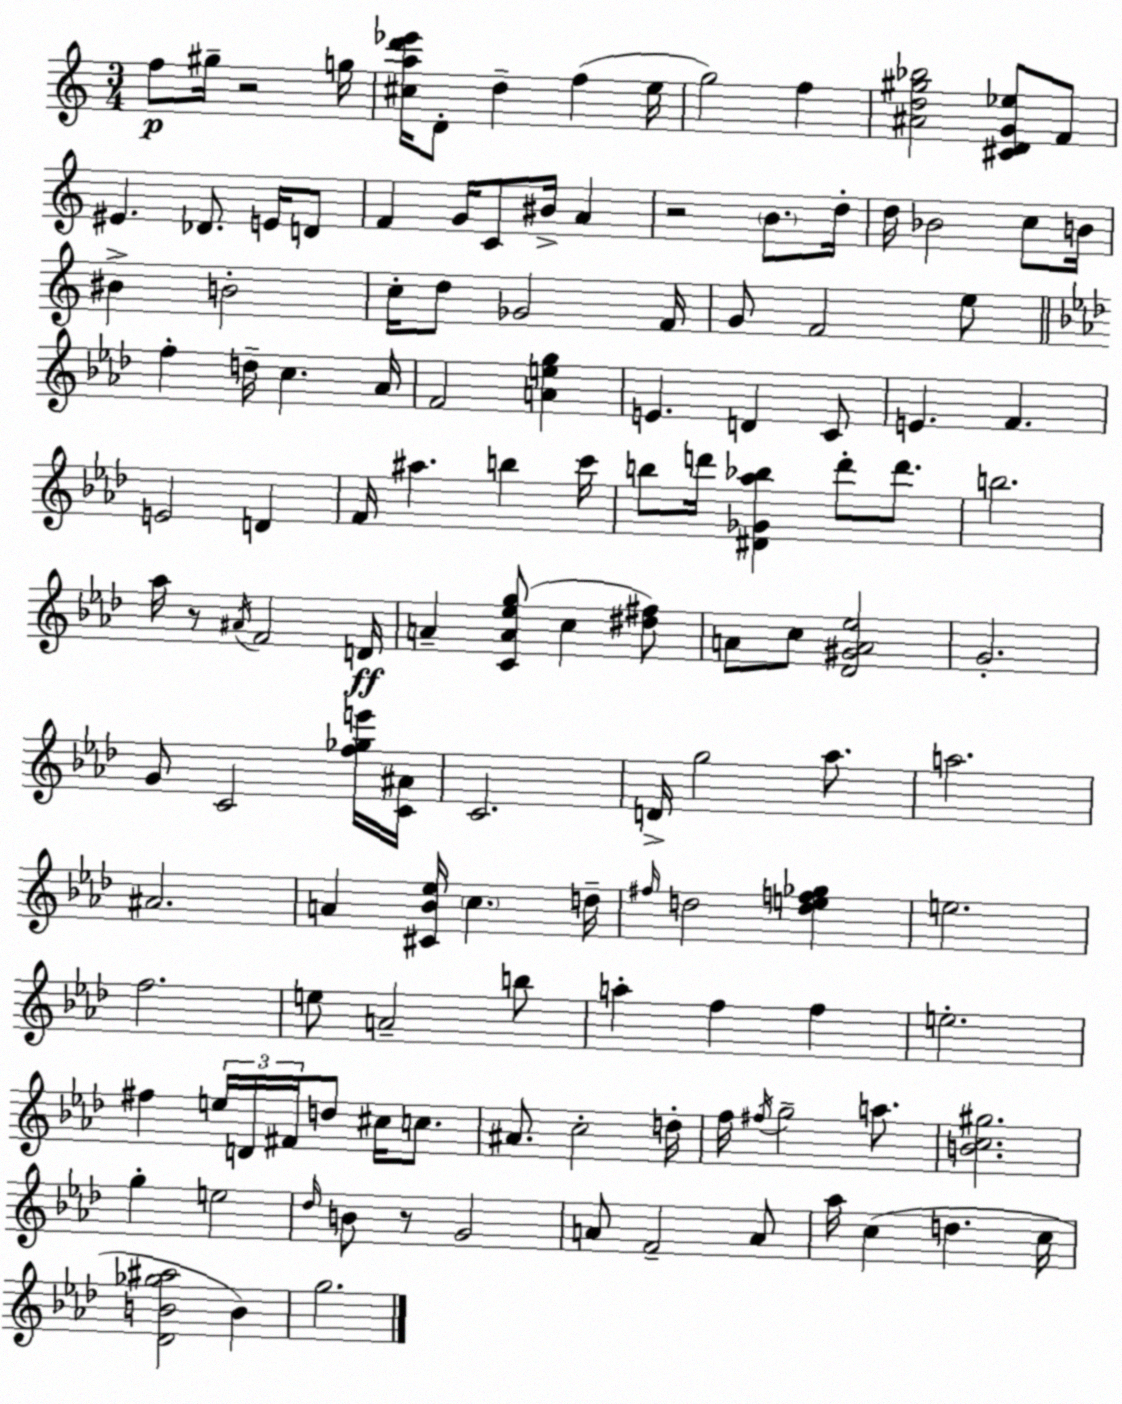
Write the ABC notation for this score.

X:1
T:
M:3/4
L:1/8
K:Am
!p!f !tenuto!^g/2 z4 =g/2 | [^cad'_e']/2 .D !tenuto!d2 (f2 =e/2 | g4) f2 | [^Ad^g_b]4 [^CD=G_e] F |
^E3 _D3/2 =E/2 =D | F2 G/2 C !accent!^B/2 A2 | z4 B3/2 .d/2 | d/2 _B4 c =B/2 |
!accent!^B2 .=B4 | .c/2 d _G4 F/2 | G F4 e ||
K:Ab
.f2 !tenuto!=d/2 c3 A/2 | F4 [=A=eg]2 | =E3 =D2 C | =E3 F3 |
=E4 =D2 | F/2 ^a3 =b2 c'/2 | =b =d'/2 [^D_Ga_b]2 .=d' =d'3/2 | =b6 |
a/2 z {/^A/2} F4 !ff!=D/2 | !tenuto!=A2 ([C=Aeg] c2 [^d^f]) | =A c [D^G=Ae]4 | .G6 |
G C4 [f_g=e']/2 [C^A]/2 | C6 | !accent!=D/2 g4 a3/2 | =a6 |
^A6 | =A2 [^CBe]/2 =c3 !tenuto!=d/2 | {^f/2} =d4 [=d=e=f_g]2 | =e6 |
f6 | =e !tenuto!=A4 =b | .=a2 f2 f2 | .=e6 |
^f2 (3=e/2 =D/2 ^F/2 =d ^c/2 =c3/2 | ^A3/2 .c4 .=d/2 | f/2 {/^f/2} !tenuto!g4 =a3/2 | [=Bc^g]6 |
.g2 =e4 | {d/2} =B z G4 | =A !tenuto!F4 =A | a/2 (c2 =d3 c/2 |
[D=B_g^a]4 =B2) | g6 |]